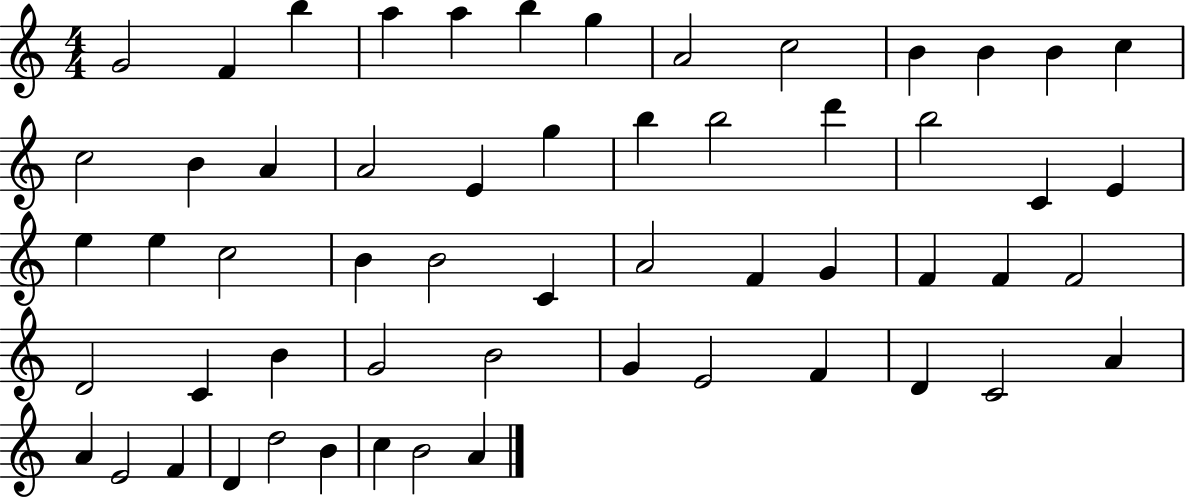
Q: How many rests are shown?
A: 0